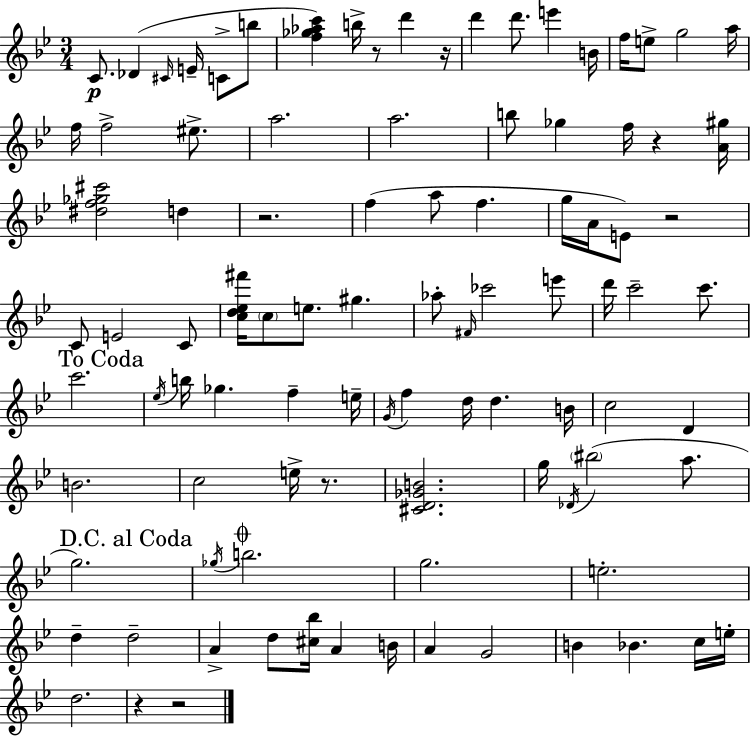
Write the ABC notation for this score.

X:1
T:
M:3/4
L:1/8
K:Bb
!p!C3/2 (_D2 {^C/2} !tenuto!=E/2 !accent!=C =b | [f_g_ac']2) !accent!=b/2 z d'2 z/2 | d'2 d'3/2 =e'2 =B/2 | f/2 !accent!=e g4 a/2 |
f/2 !accent!f4 !accent!^e3/2 | a6 | a6 | =b _g2 f/2 z2 [A^g]/2 |
[^df_g^c']4 =d2 | z6 | (f2 a f3 | g/2 A/2 =E) z4 |
C =E4 C | [cde^f']/2 c =e3/2 ^g3 | ._a {^F/2} _c'4 =e' | d'/2 !tenuto!c'4 c'3/2 |
c'6 "^To Coda"| {/e/2} =b/2 _g3 !tenuto!f2 !tenuto!=e/2 | {/G/2} f2 d/2 d3 =B/2 | c4 D2 |
=B6 | c4 !accent!=e/2 z3/2 | [^CD_G=B]6 | g/2 {/_D/2} (^b4 a3/2 |
g6) "^D.C. al Coda"| {/_g/2} !coda!=b6 | g6 | .=e6 |
!tenuto!d2 !tenuto!d4 | !accent!A2 d [^cb]/2 A2 =B/2 | A2 G4 | =B2 _B3 c/2 .=e/2 |
d6 | z2 z4 |]